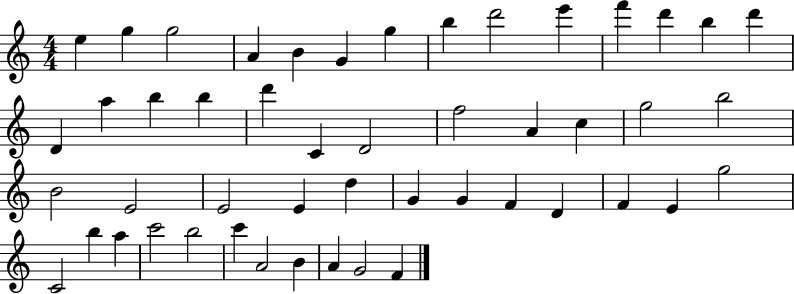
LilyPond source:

{
  \clef treble
  \numericTimeSignature
  \time 4/4
  \key c \major
  e''4 g''4 g''2 | a'4 b'4 g'4 g''4 | b''4 d'''2 e'''4 | f'''4 d'''4 b''4 d'''4 | \break d'4 a''4 b''4 b''4 | d'''4 c'4 d'2 | f''2 a'4 c''4 | g''2 b''2 | \break b'2 e'2 | e'2 e'4 d''4 | g'4 g'4 f'4 d'4 | f'4 e'4 g''2 | \break c'2 b''4 a''4 | c'''2 b''2 | c'''4 a'2 b'4 | a'4 g'2 f'4 | \break \bar "|."
}